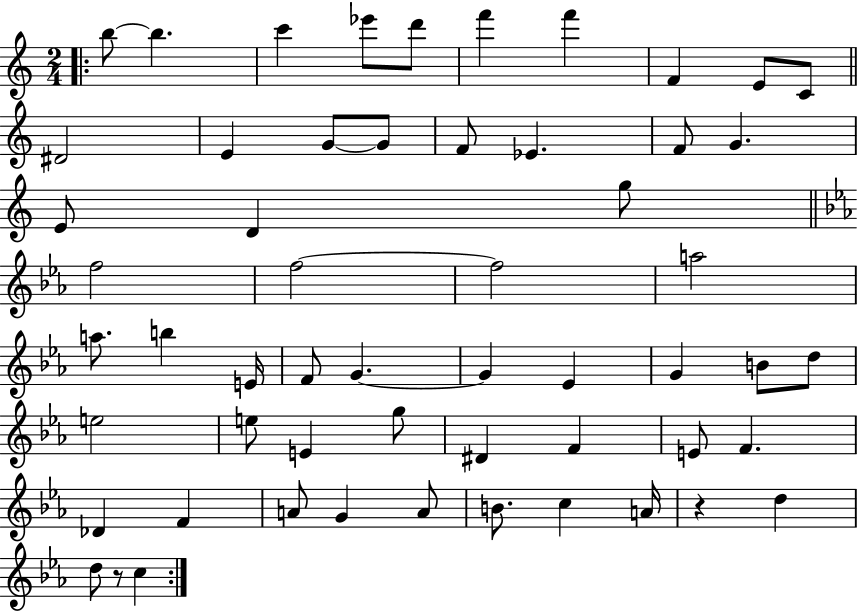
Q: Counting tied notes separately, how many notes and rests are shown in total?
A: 56